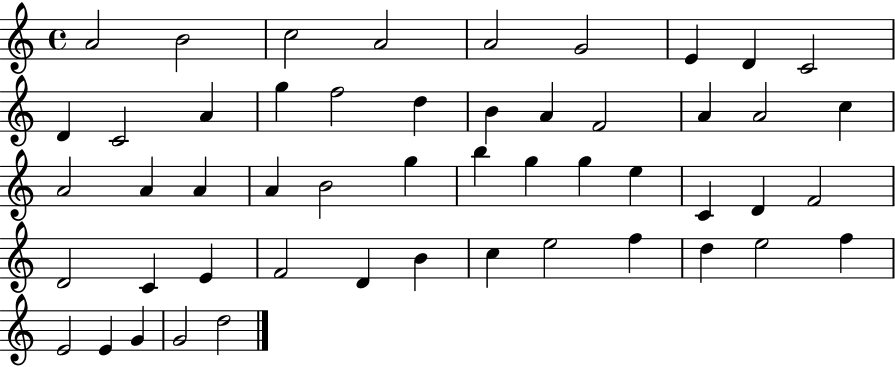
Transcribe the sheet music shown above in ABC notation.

X:1
T:
M:C
L:1/8
K:C
A4 B4 | c4 A4 | A4 G4 | E2 D2 C4 |
D2 C4 A2 | g2 f4 d2 | B2 A2 F4 | A2 A4 c2 |
A4 A2 A2 | A2 B4 g2 | b2 g2 g2 e2 | C2 D2 F4 |
D4 C2 E2 | F4 D2 B2 | c2 e4 f2 | d2 e4 f2 |
E4 E2 G2 | G4 d4 |]